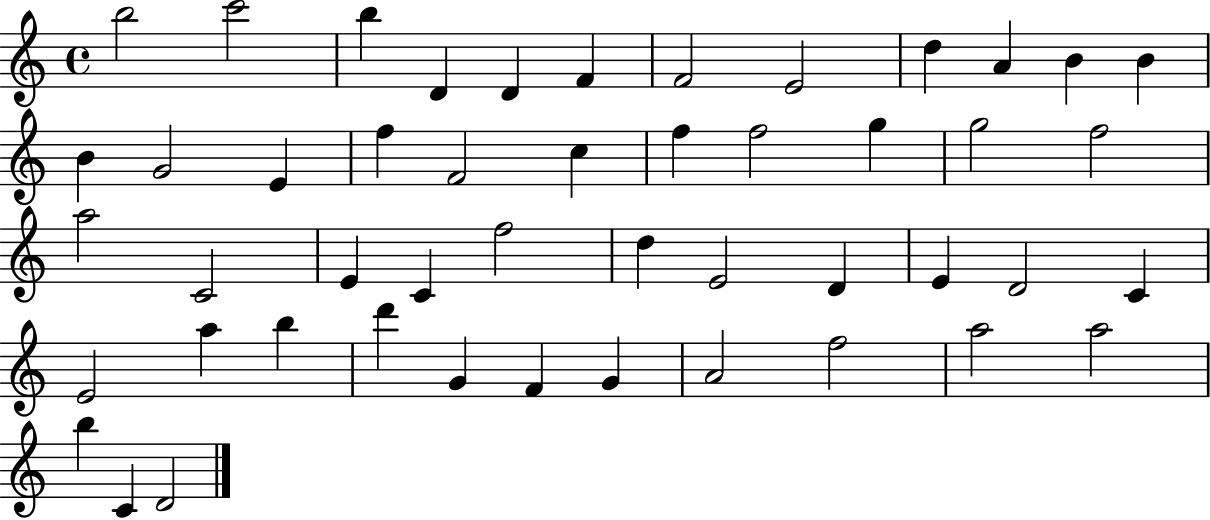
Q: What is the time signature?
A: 4/4